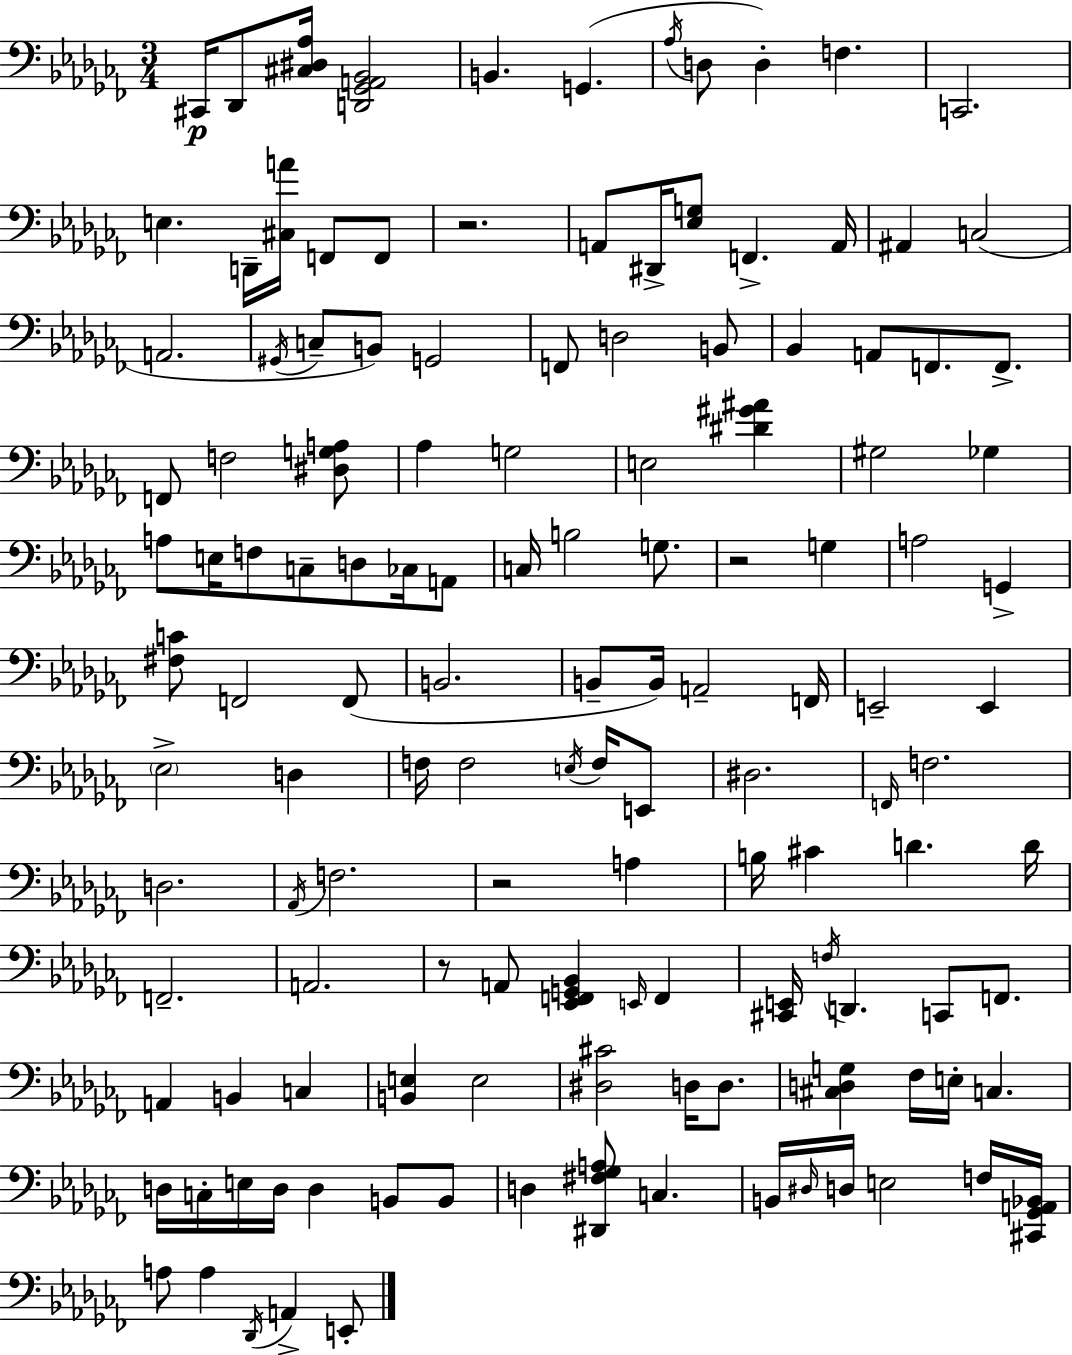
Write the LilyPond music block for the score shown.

{
  \clef bass
  \numericTimeSignature
  \time 3/4
  \key aes \minor
  cis,16\p des,8 <cis dis aes>16 <d, ges, a, bes,>2 | b,4. g,4.( | \acciaccatura { aes16 } d8 d4-.) f4. | c,2. | \break e4. d,16-- <cis a'>16 f,8 f,8 | r2. | a,8 dis,16-> <ees g>8 f,4.-> a,16 | ais,4 c2( | \break a,2. | \acciaccatura { gis,16 } c8-- b,8) g,2 | f,8 d2 b,8 | bes,4 a,8 f,8. f,8.-> | \break f,8 f2 <dis g a>8 | aes4 g2 | e2 <dis' gis' ais'>4 | gis2 ges4 | \break a8 e16 f8 c8-- d8 ces16 a,8 | c16 b2 g8. | r2 g4 | a2 g,4-> | \break <fis c'>8 f,2 f,8( | b,2. | b,8-- b,16) a,2-- f,16 | e,2-- e,4 | \break \parenthesize ees2-> d4 | f16 f2 \acciaccatura { e16 } f16 e,8 | dis2. | \grace { f,16 } f2. | \break d2. | \acciaccatura { aes,16 } f2. | r2 a4 | b16 cis'4 d'4. d'16 | \break f,2.-- | a,2. | r8 a,8 <ees, f, g, bes,>4 \grace { e,16 } f,4 | <cis, e,>16 \acciaccatura { f16 } d,4. c,8 f,8. | \break a,4 b,4 c4 | <b, e>4 e2 | <dis cis'>2 d16 d8. | <cis d g>4 fes16 e16-. c4. | \break d16 c16-. e16 d16 d4 b,8 b,8 | d4 <dis, fis ges a>8 c4. | b,16 \grace { dis16 } d16 e2 f16 <cis, ges, a, bes,>16 | a8 a4 \acciaccatura { des,16 } a,4-> e,8-. | \break \bar "|."
}